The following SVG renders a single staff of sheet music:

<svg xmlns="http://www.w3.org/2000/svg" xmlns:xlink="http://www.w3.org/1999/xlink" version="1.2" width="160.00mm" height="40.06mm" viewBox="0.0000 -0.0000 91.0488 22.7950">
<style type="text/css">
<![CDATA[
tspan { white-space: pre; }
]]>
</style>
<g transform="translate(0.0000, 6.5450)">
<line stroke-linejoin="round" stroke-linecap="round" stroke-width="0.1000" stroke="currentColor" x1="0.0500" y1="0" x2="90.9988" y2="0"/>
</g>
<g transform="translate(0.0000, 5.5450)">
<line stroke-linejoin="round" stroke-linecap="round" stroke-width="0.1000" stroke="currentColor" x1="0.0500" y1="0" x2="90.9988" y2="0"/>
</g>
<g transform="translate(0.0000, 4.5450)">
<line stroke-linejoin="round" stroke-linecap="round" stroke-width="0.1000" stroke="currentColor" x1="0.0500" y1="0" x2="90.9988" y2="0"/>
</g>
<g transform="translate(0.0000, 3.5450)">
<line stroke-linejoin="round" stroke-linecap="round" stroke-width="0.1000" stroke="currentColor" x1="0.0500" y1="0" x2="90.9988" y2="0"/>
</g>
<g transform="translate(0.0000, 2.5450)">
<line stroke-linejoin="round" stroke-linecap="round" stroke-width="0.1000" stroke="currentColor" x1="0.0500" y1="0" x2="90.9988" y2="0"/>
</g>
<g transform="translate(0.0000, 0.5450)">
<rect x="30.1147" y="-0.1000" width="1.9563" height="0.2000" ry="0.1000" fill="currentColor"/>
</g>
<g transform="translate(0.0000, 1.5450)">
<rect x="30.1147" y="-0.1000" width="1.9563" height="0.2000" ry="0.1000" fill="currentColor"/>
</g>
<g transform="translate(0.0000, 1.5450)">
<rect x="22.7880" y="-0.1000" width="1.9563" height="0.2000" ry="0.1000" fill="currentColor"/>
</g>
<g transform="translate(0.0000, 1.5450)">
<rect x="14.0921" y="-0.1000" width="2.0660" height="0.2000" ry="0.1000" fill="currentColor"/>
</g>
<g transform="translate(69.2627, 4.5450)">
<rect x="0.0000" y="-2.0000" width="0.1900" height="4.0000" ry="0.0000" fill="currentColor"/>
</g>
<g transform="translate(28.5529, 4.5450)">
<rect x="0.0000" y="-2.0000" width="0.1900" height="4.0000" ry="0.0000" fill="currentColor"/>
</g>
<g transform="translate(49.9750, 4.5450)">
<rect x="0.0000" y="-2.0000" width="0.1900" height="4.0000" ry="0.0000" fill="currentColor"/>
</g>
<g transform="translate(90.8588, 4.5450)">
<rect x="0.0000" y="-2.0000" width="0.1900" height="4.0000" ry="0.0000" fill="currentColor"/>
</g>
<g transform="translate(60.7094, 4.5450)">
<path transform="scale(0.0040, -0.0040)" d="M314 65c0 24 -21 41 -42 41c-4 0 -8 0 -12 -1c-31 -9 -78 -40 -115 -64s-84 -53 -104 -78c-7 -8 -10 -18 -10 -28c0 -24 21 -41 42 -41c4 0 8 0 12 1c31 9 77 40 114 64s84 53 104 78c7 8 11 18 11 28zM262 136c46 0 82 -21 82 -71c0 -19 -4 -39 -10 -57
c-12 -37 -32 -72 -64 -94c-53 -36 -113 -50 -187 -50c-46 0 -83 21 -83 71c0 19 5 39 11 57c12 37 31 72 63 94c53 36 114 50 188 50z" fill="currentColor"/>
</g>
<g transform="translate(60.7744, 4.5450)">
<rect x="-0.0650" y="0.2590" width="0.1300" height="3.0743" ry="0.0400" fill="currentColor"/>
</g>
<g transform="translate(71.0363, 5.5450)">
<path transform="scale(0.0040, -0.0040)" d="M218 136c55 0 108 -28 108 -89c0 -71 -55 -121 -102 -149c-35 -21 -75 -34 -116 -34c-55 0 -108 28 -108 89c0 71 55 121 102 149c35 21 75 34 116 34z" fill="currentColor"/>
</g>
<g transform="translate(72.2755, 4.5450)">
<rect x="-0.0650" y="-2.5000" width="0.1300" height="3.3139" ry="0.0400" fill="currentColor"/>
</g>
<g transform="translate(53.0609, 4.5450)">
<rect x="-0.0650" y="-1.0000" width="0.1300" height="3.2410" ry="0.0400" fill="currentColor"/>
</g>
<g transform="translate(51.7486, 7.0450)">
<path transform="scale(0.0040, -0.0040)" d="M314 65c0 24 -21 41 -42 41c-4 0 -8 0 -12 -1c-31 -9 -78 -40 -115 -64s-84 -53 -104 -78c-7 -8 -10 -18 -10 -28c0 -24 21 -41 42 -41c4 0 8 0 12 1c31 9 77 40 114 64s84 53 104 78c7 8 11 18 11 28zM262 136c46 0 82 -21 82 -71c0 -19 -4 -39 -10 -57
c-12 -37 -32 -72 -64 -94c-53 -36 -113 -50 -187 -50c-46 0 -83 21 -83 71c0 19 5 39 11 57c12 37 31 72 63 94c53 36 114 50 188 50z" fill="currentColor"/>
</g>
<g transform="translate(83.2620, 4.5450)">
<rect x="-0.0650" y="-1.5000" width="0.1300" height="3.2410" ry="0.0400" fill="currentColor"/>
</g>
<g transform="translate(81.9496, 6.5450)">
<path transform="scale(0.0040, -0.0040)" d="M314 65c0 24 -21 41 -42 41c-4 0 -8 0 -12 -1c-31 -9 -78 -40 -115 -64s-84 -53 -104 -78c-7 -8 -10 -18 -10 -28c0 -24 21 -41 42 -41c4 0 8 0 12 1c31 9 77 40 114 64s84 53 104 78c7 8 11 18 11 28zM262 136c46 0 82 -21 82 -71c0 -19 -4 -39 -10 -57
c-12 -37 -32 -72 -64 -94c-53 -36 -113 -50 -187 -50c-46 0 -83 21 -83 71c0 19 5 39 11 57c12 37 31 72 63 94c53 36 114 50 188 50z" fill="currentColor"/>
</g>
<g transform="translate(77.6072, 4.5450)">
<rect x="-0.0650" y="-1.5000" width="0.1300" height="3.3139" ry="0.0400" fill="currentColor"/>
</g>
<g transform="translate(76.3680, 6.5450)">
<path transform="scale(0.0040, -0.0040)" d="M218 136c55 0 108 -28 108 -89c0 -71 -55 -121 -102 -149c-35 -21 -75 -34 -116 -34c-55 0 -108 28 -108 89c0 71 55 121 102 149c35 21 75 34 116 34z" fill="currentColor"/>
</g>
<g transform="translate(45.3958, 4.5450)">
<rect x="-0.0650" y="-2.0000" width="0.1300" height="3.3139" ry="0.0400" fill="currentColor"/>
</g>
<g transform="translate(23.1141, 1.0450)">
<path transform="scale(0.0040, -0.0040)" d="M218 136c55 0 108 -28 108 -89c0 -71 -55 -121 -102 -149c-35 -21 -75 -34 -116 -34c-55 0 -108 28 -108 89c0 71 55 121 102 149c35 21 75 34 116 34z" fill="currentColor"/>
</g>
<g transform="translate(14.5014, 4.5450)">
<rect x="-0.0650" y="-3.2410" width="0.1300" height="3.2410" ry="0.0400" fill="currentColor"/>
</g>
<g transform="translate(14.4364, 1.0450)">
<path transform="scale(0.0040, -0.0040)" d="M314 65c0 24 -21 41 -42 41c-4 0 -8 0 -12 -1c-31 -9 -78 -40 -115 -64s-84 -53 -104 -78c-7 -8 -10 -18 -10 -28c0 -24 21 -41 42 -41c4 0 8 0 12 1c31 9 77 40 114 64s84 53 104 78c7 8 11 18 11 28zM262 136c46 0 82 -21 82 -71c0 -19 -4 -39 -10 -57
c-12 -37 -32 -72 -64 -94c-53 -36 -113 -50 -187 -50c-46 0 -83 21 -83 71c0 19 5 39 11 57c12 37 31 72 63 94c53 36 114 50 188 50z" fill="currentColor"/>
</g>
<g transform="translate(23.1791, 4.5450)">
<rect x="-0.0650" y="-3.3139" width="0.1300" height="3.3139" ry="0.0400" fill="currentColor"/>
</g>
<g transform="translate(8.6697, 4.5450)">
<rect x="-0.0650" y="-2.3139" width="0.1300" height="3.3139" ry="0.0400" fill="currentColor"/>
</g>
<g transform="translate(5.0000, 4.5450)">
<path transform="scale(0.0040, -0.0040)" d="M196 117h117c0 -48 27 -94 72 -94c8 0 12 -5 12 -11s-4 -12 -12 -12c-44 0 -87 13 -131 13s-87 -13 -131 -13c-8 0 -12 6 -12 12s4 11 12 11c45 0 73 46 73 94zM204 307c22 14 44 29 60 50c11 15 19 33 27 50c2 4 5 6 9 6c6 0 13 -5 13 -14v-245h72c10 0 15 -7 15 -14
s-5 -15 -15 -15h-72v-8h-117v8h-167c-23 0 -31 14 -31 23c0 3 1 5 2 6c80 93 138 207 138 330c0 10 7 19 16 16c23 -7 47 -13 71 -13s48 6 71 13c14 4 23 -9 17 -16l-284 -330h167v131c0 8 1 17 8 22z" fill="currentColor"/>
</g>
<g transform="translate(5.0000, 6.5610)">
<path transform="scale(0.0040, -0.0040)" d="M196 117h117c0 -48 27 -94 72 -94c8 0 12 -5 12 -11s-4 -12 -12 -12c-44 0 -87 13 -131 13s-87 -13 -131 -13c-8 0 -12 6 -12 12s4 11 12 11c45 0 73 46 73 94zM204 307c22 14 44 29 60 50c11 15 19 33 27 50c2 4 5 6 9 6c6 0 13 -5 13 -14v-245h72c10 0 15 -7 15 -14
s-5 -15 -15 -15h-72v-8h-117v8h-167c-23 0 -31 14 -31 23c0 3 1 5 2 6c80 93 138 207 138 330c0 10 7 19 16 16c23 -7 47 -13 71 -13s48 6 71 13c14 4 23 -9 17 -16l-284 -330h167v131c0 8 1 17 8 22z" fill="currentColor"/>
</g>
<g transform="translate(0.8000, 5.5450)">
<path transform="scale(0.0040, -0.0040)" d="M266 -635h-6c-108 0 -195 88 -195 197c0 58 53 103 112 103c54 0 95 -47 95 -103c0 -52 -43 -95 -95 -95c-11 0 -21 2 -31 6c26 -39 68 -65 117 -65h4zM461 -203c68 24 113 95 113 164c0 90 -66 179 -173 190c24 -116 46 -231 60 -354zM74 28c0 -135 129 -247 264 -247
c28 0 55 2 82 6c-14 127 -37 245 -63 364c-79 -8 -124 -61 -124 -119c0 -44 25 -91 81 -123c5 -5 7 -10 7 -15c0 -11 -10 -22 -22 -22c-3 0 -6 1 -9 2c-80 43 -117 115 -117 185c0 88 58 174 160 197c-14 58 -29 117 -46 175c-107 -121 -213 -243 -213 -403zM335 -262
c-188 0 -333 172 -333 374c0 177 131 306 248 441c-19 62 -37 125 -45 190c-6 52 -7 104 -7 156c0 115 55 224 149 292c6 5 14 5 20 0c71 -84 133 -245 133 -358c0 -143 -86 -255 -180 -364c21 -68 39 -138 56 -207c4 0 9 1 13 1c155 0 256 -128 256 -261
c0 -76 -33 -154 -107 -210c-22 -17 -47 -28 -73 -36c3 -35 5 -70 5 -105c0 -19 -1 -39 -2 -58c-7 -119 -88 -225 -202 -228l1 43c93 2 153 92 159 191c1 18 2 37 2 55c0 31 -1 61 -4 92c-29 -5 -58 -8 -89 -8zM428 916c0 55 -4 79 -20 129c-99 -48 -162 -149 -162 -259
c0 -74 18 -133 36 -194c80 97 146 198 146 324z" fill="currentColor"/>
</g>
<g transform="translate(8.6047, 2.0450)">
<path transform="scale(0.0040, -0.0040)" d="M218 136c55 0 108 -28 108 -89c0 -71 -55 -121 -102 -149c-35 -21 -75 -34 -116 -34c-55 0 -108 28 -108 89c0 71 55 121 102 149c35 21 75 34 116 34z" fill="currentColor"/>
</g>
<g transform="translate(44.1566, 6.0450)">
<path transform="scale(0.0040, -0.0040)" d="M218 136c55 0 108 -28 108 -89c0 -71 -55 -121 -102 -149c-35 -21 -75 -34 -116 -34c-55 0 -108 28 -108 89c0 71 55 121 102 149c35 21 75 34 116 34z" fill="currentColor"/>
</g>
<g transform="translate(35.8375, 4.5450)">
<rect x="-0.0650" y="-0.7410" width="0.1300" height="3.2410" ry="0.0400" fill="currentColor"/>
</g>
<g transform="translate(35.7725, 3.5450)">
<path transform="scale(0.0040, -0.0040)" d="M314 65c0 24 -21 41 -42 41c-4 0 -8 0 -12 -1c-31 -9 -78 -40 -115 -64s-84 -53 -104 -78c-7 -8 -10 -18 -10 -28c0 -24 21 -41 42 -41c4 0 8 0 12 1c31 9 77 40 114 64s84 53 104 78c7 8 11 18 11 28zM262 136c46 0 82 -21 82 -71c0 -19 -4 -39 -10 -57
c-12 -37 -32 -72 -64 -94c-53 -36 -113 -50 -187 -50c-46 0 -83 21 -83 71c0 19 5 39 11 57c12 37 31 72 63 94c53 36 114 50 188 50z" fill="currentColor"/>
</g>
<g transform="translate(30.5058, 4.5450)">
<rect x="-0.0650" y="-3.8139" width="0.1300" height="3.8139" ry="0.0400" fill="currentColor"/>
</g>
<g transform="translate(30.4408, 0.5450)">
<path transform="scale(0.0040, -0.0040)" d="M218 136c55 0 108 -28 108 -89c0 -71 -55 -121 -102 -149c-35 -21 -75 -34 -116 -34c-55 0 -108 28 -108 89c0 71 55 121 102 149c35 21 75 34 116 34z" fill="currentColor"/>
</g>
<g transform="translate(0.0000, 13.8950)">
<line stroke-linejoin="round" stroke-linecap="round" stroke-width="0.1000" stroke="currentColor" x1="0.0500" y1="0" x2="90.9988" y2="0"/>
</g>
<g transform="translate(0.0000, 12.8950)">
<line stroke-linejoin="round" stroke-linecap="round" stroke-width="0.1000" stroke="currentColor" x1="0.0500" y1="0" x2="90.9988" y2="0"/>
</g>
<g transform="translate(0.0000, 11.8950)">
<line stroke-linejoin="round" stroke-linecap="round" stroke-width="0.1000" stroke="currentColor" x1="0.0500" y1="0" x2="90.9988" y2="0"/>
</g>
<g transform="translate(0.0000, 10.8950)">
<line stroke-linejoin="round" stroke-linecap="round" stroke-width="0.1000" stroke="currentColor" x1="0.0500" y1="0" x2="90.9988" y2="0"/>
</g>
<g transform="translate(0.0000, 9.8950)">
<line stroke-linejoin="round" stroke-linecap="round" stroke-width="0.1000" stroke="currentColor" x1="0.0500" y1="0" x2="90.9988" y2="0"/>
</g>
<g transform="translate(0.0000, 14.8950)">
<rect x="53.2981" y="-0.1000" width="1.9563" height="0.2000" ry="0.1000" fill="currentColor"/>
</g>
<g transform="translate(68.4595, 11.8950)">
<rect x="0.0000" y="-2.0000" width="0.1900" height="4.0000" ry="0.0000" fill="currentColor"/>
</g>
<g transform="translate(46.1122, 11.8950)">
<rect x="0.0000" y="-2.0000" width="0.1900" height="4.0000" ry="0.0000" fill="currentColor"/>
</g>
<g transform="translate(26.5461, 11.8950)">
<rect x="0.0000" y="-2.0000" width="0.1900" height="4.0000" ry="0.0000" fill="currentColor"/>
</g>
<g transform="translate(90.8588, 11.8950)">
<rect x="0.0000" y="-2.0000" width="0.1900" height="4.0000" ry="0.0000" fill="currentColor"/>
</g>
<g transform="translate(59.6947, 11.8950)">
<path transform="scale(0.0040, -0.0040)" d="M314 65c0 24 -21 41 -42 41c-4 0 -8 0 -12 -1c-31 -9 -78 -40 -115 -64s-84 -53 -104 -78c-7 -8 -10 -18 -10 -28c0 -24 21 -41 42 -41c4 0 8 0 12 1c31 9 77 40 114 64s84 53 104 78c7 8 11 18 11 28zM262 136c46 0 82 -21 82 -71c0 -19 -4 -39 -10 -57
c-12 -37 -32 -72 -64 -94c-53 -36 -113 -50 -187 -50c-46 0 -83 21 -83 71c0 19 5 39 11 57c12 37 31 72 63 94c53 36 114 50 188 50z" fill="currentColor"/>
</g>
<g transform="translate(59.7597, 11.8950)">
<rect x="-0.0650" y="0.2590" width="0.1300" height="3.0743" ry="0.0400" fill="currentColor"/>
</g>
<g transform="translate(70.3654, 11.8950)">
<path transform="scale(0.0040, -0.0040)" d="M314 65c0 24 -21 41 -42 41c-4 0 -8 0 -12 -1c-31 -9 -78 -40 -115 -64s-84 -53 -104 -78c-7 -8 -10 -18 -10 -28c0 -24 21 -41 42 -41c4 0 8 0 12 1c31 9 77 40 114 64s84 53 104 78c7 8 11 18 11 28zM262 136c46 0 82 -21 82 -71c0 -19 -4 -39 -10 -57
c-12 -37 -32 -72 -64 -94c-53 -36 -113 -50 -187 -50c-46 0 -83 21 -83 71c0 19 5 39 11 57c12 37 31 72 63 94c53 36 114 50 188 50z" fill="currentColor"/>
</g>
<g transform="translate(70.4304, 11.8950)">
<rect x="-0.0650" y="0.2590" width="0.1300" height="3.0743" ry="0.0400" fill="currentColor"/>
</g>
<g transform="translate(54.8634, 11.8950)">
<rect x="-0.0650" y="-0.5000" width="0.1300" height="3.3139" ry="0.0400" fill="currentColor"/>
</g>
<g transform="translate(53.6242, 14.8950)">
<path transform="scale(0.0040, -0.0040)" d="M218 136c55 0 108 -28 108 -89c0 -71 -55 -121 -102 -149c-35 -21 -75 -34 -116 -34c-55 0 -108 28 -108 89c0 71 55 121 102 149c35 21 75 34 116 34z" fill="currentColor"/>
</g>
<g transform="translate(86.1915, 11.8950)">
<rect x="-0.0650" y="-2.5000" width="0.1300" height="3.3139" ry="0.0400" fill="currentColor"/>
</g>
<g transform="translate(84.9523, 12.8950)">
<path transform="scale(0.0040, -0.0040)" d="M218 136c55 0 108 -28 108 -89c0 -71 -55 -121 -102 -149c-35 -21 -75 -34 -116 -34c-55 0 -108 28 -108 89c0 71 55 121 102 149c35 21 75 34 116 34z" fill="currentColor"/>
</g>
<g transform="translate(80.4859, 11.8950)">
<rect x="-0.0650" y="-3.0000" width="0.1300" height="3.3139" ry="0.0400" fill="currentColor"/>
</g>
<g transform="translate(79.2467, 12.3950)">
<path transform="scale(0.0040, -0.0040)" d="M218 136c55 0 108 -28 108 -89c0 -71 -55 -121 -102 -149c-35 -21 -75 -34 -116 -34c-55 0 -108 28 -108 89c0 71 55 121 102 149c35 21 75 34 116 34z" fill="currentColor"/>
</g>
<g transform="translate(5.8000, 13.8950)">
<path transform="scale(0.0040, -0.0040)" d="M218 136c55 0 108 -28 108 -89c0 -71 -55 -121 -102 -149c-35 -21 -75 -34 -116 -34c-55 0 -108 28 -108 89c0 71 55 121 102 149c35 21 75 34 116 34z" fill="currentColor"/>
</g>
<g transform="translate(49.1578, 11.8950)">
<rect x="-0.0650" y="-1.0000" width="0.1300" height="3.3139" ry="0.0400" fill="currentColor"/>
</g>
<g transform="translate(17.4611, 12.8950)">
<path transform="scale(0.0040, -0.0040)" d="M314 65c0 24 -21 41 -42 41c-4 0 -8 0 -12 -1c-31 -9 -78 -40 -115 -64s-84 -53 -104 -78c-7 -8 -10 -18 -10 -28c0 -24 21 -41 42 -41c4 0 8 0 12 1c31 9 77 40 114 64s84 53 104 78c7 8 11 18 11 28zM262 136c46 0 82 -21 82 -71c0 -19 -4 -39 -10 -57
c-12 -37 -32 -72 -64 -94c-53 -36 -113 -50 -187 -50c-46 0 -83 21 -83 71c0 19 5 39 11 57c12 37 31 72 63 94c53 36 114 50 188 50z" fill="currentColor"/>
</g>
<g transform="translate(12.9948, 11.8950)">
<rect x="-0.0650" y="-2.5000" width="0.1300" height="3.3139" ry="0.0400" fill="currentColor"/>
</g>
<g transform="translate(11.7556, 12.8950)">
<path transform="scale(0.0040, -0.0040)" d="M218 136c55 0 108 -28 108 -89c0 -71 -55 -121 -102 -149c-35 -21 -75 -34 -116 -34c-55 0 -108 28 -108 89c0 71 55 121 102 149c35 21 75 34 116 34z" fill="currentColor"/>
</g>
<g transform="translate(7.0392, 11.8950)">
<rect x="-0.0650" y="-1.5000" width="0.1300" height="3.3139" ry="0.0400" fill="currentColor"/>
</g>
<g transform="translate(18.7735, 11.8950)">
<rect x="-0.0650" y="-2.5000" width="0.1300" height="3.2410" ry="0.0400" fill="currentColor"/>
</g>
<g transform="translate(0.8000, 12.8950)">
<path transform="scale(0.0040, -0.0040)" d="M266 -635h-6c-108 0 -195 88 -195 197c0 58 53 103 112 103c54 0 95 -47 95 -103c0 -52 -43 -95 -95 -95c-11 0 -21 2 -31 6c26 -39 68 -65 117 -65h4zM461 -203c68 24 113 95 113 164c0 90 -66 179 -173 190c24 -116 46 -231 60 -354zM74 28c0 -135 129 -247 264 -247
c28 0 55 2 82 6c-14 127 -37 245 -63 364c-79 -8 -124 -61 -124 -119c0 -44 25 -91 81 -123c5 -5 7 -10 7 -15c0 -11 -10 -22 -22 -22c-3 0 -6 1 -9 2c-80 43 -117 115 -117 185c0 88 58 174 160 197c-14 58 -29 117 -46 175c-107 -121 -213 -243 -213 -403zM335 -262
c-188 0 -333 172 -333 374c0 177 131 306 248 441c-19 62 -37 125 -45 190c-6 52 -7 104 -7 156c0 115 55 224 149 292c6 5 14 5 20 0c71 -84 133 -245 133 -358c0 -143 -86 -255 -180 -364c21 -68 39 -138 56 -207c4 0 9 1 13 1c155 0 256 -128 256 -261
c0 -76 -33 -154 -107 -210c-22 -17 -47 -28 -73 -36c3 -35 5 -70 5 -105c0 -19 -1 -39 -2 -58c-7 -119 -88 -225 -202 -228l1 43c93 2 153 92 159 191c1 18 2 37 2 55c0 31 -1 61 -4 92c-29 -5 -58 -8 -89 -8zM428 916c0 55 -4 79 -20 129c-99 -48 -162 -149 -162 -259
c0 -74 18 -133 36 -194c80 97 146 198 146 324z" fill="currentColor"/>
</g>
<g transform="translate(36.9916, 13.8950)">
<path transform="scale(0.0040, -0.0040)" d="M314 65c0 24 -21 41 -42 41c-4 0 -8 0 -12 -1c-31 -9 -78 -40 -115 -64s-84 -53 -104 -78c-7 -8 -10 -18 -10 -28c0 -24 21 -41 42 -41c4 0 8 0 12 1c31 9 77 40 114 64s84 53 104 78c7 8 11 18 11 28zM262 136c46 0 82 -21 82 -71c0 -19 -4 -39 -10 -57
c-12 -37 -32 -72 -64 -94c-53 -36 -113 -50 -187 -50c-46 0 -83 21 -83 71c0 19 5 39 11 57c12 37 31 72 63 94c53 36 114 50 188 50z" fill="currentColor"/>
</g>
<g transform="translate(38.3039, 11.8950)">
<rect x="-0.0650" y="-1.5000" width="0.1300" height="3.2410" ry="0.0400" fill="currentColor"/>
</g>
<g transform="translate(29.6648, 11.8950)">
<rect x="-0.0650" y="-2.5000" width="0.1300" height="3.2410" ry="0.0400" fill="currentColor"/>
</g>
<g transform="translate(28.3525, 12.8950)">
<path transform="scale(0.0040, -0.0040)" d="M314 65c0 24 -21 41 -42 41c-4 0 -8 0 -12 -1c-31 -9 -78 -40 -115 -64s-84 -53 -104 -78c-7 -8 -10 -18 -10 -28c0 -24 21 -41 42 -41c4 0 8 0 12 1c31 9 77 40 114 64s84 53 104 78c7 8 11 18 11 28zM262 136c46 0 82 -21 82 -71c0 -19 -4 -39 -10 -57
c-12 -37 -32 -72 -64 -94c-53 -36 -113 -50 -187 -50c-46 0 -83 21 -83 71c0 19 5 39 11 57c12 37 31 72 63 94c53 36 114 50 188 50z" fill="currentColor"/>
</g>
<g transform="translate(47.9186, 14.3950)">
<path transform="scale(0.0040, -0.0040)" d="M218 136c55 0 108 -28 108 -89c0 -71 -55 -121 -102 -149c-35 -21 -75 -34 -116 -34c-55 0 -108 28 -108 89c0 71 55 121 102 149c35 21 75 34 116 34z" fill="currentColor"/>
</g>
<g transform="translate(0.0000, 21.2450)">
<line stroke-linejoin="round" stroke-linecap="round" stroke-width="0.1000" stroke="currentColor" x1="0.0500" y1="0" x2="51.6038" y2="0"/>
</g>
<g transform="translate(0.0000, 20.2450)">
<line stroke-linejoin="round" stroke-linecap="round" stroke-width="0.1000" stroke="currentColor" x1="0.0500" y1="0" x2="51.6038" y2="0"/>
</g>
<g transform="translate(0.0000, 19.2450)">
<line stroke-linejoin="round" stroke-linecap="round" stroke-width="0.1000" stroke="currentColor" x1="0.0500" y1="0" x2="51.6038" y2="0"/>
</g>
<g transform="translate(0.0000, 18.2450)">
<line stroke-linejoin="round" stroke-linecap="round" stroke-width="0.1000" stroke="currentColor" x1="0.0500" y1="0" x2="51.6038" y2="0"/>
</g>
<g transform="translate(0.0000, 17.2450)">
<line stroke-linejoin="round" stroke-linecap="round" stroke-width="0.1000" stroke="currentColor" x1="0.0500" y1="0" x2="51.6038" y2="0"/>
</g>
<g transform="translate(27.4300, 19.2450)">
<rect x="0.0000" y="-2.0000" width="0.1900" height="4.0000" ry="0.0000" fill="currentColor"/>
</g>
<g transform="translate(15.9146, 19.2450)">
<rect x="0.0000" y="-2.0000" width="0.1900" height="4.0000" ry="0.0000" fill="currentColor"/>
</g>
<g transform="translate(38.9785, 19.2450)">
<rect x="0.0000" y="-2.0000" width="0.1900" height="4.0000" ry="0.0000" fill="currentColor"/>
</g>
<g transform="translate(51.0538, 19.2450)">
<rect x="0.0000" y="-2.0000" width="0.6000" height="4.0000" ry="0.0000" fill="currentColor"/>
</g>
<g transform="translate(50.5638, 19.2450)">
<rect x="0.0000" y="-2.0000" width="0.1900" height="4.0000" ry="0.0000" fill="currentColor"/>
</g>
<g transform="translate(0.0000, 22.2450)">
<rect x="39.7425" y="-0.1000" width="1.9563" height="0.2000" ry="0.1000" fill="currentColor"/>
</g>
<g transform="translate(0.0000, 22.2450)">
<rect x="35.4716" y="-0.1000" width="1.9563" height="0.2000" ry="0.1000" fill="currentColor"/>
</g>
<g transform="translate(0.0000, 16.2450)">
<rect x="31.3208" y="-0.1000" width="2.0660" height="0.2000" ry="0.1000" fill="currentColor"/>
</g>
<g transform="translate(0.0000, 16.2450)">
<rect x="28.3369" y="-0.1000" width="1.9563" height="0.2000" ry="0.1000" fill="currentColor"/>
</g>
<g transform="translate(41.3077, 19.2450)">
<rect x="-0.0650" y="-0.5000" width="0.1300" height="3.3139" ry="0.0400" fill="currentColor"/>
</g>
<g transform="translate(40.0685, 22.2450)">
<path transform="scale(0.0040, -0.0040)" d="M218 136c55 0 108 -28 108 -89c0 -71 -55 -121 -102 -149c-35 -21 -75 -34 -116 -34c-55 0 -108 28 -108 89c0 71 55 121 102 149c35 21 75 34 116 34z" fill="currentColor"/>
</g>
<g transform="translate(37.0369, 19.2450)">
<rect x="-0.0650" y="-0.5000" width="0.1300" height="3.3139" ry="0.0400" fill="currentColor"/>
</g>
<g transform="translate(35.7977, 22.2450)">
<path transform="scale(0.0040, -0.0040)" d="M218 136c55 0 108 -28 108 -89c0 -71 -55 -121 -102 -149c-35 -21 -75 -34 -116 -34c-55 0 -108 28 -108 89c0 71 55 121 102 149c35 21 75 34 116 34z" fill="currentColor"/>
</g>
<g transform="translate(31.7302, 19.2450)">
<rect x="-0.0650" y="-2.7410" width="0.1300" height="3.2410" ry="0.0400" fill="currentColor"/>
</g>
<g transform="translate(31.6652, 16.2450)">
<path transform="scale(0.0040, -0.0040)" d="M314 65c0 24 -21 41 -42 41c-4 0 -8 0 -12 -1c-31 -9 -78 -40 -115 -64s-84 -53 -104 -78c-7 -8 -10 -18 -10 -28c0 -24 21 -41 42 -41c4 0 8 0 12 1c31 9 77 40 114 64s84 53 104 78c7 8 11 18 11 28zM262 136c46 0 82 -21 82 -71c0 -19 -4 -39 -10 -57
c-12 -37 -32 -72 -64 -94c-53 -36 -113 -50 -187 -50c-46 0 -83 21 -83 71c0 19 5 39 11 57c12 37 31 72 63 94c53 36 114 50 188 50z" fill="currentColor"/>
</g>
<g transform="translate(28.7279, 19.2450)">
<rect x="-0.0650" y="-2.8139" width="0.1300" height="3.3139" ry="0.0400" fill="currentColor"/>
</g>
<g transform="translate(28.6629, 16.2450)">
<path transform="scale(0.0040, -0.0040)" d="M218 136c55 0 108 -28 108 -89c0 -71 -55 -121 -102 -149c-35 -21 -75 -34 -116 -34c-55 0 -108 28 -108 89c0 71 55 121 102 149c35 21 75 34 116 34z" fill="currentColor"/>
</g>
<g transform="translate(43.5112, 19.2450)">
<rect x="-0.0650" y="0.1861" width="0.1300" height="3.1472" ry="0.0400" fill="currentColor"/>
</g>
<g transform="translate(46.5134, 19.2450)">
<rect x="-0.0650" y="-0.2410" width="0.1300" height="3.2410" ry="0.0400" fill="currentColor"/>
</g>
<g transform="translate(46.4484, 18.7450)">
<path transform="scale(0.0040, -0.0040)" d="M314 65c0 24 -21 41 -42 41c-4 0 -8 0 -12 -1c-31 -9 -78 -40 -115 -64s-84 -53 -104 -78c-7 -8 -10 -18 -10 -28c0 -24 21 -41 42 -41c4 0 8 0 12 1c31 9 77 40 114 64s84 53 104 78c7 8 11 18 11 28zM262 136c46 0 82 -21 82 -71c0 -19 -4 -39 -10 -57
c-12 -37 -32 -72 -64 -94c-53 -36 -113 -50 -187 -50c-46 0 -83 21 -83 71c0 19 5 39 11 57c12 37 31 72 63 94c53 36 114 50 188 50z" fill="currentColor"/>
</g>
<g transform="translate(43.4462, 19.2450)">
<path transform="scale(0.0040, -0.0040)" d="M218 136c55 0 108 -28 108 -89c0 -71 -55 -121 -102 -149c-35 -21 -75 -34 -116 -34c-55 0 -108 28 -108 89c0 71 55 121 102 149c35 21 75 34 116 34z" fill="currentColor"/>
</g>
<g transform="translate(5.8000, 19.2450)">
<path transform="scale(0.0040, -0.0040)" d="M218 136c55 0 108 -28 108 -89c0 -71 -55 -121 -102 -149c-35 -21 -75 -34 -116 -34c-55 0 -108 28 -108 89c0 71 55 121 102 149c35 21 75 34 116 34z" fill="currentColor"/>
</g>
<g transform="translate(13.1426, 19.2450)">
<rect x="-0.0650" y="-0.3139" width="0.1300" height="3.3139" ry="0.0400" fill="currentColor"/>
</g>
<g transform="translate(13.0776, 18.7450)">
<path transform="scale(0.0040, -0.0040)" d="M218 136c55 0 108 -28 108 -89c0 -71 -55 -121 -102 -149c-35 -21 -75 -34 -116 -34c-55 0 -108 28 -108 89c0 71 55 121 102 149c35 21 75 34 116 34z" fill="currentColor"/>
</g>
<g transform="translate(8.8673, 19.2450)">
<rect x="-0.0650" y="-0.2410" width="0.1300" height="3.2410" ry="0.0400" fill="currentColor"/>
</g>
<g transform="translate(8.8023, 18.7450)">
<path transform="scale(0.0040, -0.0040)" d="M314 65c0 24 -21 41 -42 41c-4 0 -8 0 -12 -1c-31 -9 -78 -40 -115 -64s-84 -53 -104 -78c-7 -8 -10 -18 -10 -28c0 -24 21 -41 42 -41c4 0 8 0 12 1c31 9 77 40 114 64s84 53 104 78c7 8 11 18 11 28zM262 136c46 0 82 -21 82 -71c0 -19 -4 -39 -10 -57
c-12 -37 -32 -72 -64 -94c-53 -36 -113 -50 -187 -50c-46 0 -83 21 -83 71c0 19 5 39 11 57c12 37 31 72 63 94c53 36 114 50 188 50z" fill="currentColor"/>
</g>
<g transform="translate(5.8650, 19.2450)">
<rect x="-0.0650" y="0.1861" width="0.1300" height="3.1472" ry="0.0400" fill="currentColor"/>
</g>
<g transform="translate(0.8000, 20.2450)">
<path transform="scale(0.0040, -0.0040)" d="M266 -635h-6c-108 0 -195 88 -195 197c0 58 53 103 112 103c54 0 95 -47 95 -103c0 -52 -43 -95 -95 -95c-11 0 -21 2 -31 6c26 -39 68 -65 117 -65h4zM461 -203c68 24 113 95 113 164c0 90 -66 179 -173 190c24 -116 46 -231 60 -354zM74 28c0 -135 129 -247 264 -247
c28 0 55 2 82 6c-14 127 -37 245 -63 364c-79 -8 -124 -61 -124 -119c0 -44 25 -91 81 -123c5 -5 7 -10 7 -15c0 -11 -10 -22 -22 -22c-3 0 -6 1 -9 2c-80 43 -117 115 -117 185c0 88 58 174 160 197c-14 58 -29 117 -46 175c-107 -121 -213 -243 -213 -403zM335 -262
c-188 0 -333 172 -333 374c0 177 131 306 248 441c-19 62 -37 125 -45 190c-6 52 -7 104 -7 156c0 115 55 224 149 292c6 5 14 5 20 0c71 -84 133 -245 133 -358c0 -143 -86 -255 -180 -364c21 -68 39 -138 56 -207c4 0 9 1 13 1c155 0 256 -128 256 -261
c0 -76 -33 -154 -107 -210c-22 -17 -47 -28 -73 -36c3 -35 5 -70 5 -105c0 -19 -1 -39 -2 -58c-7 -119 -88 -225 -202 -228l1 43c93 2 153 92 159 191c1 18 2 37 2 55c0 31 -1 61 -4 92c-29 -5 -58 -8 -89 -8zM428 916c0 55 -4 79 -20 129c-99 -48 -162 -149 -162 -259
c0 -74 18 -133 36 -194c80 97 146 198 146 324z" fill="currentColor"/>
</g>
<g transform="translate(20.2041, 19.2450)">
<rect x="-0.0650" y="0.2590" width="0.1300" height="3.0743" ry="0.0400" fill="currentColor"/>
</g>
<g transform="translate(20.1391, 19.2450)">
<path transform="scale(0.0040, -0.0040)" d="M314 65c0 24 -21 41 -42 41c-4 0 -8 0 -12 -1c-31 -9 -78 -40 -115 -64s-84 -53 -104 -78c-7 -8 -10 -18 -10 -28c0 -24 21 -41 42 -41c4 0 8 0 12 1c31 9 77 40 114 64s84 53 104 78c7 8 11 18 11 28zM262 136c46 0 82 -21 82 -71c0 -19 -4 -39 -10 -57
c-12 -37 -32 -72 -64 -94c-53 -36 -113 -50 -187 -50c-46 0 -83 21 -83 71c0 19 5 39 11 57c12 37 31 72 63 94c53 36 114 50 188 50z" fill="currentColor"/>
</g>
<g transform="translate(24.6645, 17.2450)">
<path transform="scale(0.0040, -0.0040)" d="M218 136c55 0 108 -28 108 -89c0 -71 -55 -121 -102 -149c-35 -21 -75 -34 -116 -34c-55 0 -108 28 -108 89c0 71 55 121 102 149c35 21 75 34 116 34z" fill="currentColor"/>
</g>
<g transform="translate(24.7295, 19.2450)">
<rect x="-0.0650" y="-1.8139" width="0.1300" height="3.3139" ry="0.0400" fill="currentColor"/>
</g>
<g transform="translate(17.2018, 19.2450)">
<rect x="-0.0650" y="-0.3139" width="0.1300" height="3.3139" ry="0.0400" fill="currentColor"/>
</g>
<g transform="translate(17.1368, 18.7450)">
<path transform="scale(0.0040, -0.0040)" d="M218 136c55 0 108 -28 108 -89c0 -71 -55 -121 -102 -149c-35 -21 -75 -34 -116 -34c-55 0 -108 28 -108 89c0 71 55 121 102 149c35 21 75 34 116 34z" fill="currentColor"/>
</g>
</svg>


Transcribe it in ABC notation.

X:1
T:
M:4/4
L:1/8
K:C
g2 b4 b2 | c'2 d4 F2 | D4 B4 | G2 E2 E4 |
E2 G2 G4 | G4 E4 | D2 C2 B4 | B4 A2 G2 |
B2 c4 c2 | c2 B4 f2 | a2 a4 C2 | C2 B2 c4 |]